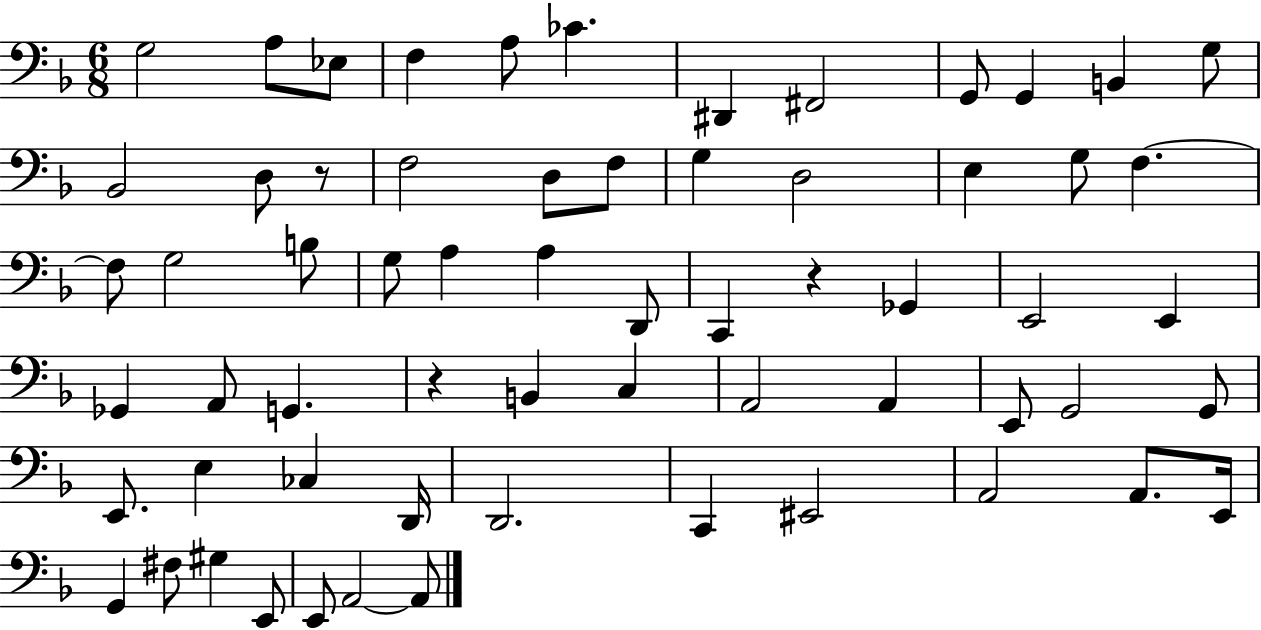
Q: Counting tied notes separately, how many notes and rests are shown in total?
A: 63